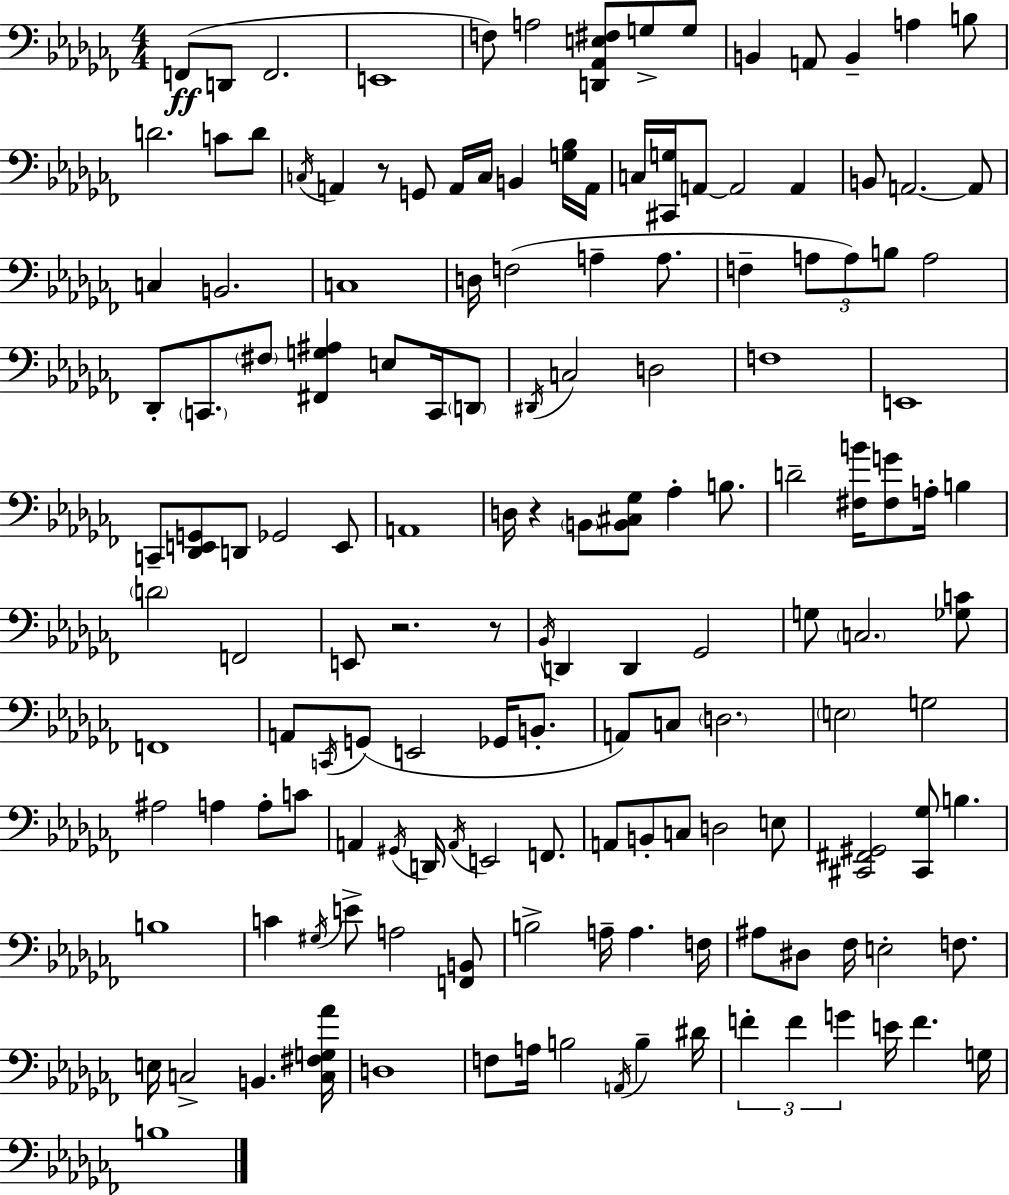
{
  \clef bass
  \numericTimeSignature
  \time 4/4
  \key aes \minor
  f,8(\ff d,8 f,2. | e,1 | f8) a2 <d, aes, e fis>8 g8-> g8 | b,4 a,8 b,4-- a4 b8 | \break d'2. c'8 d'8 | \acciaccatura { c16 } a,4 r8 g,8 a,16 c16 b,4 <g bes>16 a,16 | c16 <cis, g>16 a,8~ a,2 a,4 | b,8 a,2.~ a,8 | \break c4 b,2. | c1 | d16 f2( a4-- a8. | f4-- \tuplet 3/2 { a8 a8) b8 } a2 | \break des,8-. \parenthesize c,8. \parenthesize fis8 <fis, g ais>4 e8 c,16 \parenthesize d,8 | \acciaccatura { dis,16 } c2 d2 | f1 | e,1 | \break c,8-- <des, e, g,>8 d,8 ges,2 e,8 | a,1 | d16 r4 \parenthesize b,8 <b, cis ges>8 aes4-. b8. | d'2-- <fis b'>16 <fis g'>8 a16-. b4 | \break \parenthesize d'2 f,2 | e,8 r2. r8 | \acciaccatura { bes,16 } d,4 d,4 ges,2 | g8 \parenthesize c2. <ges c'>8 | \break f,1 | a,8 \acciaccatura { c,16 }( g,8 e,2 ges,16 b,8.-. | a,8) c8 \parenthesize d2. | \parenthesize e2 g2 | \break ais2 a4 a8-. c'8 | a,4 \acciaccatura { gis,16 } d,16 \acciaccatura { a,16 } e,2 f,8. | a,8 b,8-. c8 d2 e8 | <cis, fis, gis,>2 <cis, ges>8 b4. | \break b1 | c'4 \acciaccatura { gis16 } e'8-> a2 <f, b,>8 | b2-> a16-- a4. f16 | ais8 dis8 fes16 e2-. f8. | \break e16 c2-> b,4. <c fis g aes'>16 | d1 | f8 a16 b2 \acciaccatura { a,16 } b4-- dis'16 | \tuplet 3/2 { f'4-. f'4 g'4 } e'16 f'4. g16 | \break b1 | \bar "|."
}